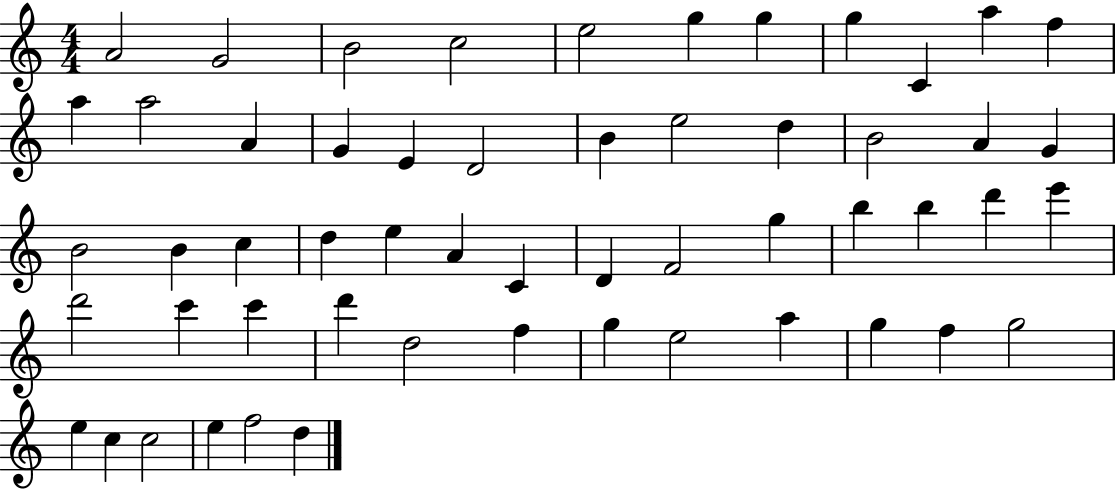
{
  \clef treble
  \numericTimeSignature
  \time 4/4
  \key c \major
  a'2 g'2 | b'2 c''2 | e''2 g''4 g''4 | g''4 c'4 a''4 f''4 | \break a''4 a''2 a'4 | g'4 e'4 d'2 | b'4 e''2 d''4 | b'2 a'4 g'4 | \break b'2 b'4 c''4 | d''4 e''4 a'4 c'4 | d'4 f'2 g''4 | b''4 b''4 d'''4 e'''4 | \break d'''2 c'''4 c'''4 | d'''4 d''2 f''4 | g''4 e''2 a''4 | g''4 f''4 g''2 | \break e''4 c''4 c''2 | e''4 f''2 d''4 | \bar "|."
}